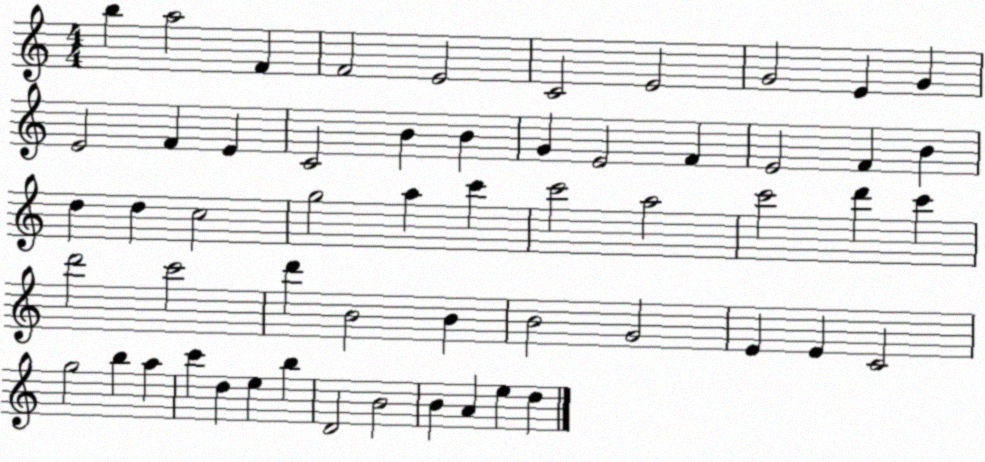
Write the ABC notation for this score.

X:1
T:
M:4/4
L:1/8
K:C
b2 a4 F2 | F4 E4 | C4 E4 | G4 E2 G2 |
E4 F2 E2 | C4 B2 B2 | G2 E4 F2 | E4 F2 B2 |
d2 d2 c4 | g4 a2 c'2 | c'4 a4 | c'4 d'2 c'2 |
d'4 c'4 | d'2 B4 B2 | B4 G4 | E2 E2 C4 |
g4 b2 a2 | c'2 d2 e2 b2 | D4 B4 | B2 A2 e2 d2 |]